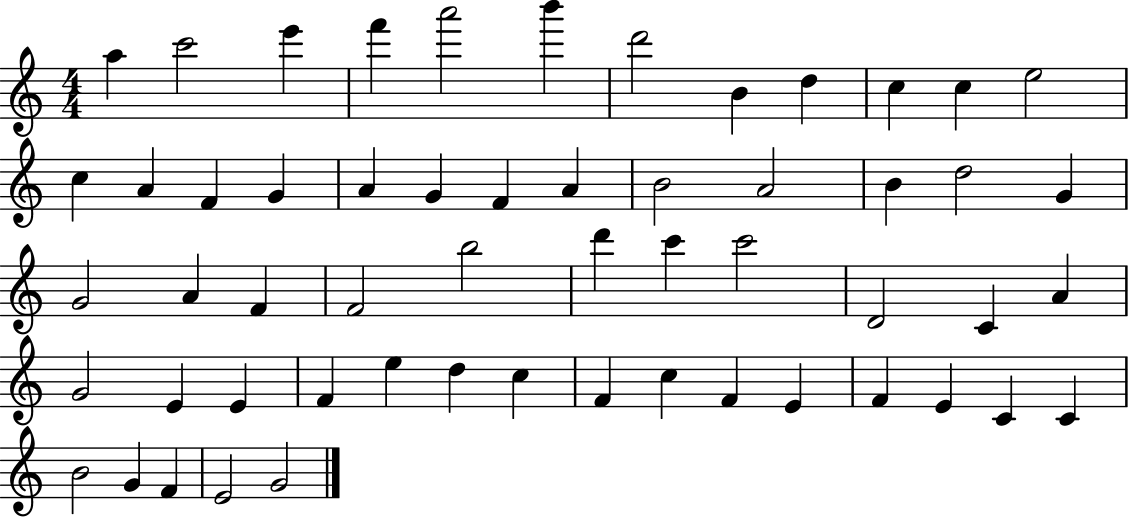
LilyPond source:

{
  \clef treble
  \numericTimeSignature
  \time 4/4
  \key c \major
  a''4 c'''2 e'''4 | f'''4 a'''2 b'''4 | d'''2 b'4 d''4 | c''4 c''4 e''2 | \break c''4 a'4 f'4 g'4 | a'4 g'4 f'4 a'4 | b'2 a'2 | b'4 d''2 g'4 | \break g'2 a'4 f'4 | f'2 b''2 | d'''4 c'''4 c'''2 | d'2 c'4 a'4 | \break g'2 e'4 e'4 | f'4 e''4 d''4 c''4 | f'4 c''4 f'4 e'4 | f'4 e'4 c'4 c'4 | \break b'2 g'4 f'4 | e'2 g'2 | \bar "|."
}